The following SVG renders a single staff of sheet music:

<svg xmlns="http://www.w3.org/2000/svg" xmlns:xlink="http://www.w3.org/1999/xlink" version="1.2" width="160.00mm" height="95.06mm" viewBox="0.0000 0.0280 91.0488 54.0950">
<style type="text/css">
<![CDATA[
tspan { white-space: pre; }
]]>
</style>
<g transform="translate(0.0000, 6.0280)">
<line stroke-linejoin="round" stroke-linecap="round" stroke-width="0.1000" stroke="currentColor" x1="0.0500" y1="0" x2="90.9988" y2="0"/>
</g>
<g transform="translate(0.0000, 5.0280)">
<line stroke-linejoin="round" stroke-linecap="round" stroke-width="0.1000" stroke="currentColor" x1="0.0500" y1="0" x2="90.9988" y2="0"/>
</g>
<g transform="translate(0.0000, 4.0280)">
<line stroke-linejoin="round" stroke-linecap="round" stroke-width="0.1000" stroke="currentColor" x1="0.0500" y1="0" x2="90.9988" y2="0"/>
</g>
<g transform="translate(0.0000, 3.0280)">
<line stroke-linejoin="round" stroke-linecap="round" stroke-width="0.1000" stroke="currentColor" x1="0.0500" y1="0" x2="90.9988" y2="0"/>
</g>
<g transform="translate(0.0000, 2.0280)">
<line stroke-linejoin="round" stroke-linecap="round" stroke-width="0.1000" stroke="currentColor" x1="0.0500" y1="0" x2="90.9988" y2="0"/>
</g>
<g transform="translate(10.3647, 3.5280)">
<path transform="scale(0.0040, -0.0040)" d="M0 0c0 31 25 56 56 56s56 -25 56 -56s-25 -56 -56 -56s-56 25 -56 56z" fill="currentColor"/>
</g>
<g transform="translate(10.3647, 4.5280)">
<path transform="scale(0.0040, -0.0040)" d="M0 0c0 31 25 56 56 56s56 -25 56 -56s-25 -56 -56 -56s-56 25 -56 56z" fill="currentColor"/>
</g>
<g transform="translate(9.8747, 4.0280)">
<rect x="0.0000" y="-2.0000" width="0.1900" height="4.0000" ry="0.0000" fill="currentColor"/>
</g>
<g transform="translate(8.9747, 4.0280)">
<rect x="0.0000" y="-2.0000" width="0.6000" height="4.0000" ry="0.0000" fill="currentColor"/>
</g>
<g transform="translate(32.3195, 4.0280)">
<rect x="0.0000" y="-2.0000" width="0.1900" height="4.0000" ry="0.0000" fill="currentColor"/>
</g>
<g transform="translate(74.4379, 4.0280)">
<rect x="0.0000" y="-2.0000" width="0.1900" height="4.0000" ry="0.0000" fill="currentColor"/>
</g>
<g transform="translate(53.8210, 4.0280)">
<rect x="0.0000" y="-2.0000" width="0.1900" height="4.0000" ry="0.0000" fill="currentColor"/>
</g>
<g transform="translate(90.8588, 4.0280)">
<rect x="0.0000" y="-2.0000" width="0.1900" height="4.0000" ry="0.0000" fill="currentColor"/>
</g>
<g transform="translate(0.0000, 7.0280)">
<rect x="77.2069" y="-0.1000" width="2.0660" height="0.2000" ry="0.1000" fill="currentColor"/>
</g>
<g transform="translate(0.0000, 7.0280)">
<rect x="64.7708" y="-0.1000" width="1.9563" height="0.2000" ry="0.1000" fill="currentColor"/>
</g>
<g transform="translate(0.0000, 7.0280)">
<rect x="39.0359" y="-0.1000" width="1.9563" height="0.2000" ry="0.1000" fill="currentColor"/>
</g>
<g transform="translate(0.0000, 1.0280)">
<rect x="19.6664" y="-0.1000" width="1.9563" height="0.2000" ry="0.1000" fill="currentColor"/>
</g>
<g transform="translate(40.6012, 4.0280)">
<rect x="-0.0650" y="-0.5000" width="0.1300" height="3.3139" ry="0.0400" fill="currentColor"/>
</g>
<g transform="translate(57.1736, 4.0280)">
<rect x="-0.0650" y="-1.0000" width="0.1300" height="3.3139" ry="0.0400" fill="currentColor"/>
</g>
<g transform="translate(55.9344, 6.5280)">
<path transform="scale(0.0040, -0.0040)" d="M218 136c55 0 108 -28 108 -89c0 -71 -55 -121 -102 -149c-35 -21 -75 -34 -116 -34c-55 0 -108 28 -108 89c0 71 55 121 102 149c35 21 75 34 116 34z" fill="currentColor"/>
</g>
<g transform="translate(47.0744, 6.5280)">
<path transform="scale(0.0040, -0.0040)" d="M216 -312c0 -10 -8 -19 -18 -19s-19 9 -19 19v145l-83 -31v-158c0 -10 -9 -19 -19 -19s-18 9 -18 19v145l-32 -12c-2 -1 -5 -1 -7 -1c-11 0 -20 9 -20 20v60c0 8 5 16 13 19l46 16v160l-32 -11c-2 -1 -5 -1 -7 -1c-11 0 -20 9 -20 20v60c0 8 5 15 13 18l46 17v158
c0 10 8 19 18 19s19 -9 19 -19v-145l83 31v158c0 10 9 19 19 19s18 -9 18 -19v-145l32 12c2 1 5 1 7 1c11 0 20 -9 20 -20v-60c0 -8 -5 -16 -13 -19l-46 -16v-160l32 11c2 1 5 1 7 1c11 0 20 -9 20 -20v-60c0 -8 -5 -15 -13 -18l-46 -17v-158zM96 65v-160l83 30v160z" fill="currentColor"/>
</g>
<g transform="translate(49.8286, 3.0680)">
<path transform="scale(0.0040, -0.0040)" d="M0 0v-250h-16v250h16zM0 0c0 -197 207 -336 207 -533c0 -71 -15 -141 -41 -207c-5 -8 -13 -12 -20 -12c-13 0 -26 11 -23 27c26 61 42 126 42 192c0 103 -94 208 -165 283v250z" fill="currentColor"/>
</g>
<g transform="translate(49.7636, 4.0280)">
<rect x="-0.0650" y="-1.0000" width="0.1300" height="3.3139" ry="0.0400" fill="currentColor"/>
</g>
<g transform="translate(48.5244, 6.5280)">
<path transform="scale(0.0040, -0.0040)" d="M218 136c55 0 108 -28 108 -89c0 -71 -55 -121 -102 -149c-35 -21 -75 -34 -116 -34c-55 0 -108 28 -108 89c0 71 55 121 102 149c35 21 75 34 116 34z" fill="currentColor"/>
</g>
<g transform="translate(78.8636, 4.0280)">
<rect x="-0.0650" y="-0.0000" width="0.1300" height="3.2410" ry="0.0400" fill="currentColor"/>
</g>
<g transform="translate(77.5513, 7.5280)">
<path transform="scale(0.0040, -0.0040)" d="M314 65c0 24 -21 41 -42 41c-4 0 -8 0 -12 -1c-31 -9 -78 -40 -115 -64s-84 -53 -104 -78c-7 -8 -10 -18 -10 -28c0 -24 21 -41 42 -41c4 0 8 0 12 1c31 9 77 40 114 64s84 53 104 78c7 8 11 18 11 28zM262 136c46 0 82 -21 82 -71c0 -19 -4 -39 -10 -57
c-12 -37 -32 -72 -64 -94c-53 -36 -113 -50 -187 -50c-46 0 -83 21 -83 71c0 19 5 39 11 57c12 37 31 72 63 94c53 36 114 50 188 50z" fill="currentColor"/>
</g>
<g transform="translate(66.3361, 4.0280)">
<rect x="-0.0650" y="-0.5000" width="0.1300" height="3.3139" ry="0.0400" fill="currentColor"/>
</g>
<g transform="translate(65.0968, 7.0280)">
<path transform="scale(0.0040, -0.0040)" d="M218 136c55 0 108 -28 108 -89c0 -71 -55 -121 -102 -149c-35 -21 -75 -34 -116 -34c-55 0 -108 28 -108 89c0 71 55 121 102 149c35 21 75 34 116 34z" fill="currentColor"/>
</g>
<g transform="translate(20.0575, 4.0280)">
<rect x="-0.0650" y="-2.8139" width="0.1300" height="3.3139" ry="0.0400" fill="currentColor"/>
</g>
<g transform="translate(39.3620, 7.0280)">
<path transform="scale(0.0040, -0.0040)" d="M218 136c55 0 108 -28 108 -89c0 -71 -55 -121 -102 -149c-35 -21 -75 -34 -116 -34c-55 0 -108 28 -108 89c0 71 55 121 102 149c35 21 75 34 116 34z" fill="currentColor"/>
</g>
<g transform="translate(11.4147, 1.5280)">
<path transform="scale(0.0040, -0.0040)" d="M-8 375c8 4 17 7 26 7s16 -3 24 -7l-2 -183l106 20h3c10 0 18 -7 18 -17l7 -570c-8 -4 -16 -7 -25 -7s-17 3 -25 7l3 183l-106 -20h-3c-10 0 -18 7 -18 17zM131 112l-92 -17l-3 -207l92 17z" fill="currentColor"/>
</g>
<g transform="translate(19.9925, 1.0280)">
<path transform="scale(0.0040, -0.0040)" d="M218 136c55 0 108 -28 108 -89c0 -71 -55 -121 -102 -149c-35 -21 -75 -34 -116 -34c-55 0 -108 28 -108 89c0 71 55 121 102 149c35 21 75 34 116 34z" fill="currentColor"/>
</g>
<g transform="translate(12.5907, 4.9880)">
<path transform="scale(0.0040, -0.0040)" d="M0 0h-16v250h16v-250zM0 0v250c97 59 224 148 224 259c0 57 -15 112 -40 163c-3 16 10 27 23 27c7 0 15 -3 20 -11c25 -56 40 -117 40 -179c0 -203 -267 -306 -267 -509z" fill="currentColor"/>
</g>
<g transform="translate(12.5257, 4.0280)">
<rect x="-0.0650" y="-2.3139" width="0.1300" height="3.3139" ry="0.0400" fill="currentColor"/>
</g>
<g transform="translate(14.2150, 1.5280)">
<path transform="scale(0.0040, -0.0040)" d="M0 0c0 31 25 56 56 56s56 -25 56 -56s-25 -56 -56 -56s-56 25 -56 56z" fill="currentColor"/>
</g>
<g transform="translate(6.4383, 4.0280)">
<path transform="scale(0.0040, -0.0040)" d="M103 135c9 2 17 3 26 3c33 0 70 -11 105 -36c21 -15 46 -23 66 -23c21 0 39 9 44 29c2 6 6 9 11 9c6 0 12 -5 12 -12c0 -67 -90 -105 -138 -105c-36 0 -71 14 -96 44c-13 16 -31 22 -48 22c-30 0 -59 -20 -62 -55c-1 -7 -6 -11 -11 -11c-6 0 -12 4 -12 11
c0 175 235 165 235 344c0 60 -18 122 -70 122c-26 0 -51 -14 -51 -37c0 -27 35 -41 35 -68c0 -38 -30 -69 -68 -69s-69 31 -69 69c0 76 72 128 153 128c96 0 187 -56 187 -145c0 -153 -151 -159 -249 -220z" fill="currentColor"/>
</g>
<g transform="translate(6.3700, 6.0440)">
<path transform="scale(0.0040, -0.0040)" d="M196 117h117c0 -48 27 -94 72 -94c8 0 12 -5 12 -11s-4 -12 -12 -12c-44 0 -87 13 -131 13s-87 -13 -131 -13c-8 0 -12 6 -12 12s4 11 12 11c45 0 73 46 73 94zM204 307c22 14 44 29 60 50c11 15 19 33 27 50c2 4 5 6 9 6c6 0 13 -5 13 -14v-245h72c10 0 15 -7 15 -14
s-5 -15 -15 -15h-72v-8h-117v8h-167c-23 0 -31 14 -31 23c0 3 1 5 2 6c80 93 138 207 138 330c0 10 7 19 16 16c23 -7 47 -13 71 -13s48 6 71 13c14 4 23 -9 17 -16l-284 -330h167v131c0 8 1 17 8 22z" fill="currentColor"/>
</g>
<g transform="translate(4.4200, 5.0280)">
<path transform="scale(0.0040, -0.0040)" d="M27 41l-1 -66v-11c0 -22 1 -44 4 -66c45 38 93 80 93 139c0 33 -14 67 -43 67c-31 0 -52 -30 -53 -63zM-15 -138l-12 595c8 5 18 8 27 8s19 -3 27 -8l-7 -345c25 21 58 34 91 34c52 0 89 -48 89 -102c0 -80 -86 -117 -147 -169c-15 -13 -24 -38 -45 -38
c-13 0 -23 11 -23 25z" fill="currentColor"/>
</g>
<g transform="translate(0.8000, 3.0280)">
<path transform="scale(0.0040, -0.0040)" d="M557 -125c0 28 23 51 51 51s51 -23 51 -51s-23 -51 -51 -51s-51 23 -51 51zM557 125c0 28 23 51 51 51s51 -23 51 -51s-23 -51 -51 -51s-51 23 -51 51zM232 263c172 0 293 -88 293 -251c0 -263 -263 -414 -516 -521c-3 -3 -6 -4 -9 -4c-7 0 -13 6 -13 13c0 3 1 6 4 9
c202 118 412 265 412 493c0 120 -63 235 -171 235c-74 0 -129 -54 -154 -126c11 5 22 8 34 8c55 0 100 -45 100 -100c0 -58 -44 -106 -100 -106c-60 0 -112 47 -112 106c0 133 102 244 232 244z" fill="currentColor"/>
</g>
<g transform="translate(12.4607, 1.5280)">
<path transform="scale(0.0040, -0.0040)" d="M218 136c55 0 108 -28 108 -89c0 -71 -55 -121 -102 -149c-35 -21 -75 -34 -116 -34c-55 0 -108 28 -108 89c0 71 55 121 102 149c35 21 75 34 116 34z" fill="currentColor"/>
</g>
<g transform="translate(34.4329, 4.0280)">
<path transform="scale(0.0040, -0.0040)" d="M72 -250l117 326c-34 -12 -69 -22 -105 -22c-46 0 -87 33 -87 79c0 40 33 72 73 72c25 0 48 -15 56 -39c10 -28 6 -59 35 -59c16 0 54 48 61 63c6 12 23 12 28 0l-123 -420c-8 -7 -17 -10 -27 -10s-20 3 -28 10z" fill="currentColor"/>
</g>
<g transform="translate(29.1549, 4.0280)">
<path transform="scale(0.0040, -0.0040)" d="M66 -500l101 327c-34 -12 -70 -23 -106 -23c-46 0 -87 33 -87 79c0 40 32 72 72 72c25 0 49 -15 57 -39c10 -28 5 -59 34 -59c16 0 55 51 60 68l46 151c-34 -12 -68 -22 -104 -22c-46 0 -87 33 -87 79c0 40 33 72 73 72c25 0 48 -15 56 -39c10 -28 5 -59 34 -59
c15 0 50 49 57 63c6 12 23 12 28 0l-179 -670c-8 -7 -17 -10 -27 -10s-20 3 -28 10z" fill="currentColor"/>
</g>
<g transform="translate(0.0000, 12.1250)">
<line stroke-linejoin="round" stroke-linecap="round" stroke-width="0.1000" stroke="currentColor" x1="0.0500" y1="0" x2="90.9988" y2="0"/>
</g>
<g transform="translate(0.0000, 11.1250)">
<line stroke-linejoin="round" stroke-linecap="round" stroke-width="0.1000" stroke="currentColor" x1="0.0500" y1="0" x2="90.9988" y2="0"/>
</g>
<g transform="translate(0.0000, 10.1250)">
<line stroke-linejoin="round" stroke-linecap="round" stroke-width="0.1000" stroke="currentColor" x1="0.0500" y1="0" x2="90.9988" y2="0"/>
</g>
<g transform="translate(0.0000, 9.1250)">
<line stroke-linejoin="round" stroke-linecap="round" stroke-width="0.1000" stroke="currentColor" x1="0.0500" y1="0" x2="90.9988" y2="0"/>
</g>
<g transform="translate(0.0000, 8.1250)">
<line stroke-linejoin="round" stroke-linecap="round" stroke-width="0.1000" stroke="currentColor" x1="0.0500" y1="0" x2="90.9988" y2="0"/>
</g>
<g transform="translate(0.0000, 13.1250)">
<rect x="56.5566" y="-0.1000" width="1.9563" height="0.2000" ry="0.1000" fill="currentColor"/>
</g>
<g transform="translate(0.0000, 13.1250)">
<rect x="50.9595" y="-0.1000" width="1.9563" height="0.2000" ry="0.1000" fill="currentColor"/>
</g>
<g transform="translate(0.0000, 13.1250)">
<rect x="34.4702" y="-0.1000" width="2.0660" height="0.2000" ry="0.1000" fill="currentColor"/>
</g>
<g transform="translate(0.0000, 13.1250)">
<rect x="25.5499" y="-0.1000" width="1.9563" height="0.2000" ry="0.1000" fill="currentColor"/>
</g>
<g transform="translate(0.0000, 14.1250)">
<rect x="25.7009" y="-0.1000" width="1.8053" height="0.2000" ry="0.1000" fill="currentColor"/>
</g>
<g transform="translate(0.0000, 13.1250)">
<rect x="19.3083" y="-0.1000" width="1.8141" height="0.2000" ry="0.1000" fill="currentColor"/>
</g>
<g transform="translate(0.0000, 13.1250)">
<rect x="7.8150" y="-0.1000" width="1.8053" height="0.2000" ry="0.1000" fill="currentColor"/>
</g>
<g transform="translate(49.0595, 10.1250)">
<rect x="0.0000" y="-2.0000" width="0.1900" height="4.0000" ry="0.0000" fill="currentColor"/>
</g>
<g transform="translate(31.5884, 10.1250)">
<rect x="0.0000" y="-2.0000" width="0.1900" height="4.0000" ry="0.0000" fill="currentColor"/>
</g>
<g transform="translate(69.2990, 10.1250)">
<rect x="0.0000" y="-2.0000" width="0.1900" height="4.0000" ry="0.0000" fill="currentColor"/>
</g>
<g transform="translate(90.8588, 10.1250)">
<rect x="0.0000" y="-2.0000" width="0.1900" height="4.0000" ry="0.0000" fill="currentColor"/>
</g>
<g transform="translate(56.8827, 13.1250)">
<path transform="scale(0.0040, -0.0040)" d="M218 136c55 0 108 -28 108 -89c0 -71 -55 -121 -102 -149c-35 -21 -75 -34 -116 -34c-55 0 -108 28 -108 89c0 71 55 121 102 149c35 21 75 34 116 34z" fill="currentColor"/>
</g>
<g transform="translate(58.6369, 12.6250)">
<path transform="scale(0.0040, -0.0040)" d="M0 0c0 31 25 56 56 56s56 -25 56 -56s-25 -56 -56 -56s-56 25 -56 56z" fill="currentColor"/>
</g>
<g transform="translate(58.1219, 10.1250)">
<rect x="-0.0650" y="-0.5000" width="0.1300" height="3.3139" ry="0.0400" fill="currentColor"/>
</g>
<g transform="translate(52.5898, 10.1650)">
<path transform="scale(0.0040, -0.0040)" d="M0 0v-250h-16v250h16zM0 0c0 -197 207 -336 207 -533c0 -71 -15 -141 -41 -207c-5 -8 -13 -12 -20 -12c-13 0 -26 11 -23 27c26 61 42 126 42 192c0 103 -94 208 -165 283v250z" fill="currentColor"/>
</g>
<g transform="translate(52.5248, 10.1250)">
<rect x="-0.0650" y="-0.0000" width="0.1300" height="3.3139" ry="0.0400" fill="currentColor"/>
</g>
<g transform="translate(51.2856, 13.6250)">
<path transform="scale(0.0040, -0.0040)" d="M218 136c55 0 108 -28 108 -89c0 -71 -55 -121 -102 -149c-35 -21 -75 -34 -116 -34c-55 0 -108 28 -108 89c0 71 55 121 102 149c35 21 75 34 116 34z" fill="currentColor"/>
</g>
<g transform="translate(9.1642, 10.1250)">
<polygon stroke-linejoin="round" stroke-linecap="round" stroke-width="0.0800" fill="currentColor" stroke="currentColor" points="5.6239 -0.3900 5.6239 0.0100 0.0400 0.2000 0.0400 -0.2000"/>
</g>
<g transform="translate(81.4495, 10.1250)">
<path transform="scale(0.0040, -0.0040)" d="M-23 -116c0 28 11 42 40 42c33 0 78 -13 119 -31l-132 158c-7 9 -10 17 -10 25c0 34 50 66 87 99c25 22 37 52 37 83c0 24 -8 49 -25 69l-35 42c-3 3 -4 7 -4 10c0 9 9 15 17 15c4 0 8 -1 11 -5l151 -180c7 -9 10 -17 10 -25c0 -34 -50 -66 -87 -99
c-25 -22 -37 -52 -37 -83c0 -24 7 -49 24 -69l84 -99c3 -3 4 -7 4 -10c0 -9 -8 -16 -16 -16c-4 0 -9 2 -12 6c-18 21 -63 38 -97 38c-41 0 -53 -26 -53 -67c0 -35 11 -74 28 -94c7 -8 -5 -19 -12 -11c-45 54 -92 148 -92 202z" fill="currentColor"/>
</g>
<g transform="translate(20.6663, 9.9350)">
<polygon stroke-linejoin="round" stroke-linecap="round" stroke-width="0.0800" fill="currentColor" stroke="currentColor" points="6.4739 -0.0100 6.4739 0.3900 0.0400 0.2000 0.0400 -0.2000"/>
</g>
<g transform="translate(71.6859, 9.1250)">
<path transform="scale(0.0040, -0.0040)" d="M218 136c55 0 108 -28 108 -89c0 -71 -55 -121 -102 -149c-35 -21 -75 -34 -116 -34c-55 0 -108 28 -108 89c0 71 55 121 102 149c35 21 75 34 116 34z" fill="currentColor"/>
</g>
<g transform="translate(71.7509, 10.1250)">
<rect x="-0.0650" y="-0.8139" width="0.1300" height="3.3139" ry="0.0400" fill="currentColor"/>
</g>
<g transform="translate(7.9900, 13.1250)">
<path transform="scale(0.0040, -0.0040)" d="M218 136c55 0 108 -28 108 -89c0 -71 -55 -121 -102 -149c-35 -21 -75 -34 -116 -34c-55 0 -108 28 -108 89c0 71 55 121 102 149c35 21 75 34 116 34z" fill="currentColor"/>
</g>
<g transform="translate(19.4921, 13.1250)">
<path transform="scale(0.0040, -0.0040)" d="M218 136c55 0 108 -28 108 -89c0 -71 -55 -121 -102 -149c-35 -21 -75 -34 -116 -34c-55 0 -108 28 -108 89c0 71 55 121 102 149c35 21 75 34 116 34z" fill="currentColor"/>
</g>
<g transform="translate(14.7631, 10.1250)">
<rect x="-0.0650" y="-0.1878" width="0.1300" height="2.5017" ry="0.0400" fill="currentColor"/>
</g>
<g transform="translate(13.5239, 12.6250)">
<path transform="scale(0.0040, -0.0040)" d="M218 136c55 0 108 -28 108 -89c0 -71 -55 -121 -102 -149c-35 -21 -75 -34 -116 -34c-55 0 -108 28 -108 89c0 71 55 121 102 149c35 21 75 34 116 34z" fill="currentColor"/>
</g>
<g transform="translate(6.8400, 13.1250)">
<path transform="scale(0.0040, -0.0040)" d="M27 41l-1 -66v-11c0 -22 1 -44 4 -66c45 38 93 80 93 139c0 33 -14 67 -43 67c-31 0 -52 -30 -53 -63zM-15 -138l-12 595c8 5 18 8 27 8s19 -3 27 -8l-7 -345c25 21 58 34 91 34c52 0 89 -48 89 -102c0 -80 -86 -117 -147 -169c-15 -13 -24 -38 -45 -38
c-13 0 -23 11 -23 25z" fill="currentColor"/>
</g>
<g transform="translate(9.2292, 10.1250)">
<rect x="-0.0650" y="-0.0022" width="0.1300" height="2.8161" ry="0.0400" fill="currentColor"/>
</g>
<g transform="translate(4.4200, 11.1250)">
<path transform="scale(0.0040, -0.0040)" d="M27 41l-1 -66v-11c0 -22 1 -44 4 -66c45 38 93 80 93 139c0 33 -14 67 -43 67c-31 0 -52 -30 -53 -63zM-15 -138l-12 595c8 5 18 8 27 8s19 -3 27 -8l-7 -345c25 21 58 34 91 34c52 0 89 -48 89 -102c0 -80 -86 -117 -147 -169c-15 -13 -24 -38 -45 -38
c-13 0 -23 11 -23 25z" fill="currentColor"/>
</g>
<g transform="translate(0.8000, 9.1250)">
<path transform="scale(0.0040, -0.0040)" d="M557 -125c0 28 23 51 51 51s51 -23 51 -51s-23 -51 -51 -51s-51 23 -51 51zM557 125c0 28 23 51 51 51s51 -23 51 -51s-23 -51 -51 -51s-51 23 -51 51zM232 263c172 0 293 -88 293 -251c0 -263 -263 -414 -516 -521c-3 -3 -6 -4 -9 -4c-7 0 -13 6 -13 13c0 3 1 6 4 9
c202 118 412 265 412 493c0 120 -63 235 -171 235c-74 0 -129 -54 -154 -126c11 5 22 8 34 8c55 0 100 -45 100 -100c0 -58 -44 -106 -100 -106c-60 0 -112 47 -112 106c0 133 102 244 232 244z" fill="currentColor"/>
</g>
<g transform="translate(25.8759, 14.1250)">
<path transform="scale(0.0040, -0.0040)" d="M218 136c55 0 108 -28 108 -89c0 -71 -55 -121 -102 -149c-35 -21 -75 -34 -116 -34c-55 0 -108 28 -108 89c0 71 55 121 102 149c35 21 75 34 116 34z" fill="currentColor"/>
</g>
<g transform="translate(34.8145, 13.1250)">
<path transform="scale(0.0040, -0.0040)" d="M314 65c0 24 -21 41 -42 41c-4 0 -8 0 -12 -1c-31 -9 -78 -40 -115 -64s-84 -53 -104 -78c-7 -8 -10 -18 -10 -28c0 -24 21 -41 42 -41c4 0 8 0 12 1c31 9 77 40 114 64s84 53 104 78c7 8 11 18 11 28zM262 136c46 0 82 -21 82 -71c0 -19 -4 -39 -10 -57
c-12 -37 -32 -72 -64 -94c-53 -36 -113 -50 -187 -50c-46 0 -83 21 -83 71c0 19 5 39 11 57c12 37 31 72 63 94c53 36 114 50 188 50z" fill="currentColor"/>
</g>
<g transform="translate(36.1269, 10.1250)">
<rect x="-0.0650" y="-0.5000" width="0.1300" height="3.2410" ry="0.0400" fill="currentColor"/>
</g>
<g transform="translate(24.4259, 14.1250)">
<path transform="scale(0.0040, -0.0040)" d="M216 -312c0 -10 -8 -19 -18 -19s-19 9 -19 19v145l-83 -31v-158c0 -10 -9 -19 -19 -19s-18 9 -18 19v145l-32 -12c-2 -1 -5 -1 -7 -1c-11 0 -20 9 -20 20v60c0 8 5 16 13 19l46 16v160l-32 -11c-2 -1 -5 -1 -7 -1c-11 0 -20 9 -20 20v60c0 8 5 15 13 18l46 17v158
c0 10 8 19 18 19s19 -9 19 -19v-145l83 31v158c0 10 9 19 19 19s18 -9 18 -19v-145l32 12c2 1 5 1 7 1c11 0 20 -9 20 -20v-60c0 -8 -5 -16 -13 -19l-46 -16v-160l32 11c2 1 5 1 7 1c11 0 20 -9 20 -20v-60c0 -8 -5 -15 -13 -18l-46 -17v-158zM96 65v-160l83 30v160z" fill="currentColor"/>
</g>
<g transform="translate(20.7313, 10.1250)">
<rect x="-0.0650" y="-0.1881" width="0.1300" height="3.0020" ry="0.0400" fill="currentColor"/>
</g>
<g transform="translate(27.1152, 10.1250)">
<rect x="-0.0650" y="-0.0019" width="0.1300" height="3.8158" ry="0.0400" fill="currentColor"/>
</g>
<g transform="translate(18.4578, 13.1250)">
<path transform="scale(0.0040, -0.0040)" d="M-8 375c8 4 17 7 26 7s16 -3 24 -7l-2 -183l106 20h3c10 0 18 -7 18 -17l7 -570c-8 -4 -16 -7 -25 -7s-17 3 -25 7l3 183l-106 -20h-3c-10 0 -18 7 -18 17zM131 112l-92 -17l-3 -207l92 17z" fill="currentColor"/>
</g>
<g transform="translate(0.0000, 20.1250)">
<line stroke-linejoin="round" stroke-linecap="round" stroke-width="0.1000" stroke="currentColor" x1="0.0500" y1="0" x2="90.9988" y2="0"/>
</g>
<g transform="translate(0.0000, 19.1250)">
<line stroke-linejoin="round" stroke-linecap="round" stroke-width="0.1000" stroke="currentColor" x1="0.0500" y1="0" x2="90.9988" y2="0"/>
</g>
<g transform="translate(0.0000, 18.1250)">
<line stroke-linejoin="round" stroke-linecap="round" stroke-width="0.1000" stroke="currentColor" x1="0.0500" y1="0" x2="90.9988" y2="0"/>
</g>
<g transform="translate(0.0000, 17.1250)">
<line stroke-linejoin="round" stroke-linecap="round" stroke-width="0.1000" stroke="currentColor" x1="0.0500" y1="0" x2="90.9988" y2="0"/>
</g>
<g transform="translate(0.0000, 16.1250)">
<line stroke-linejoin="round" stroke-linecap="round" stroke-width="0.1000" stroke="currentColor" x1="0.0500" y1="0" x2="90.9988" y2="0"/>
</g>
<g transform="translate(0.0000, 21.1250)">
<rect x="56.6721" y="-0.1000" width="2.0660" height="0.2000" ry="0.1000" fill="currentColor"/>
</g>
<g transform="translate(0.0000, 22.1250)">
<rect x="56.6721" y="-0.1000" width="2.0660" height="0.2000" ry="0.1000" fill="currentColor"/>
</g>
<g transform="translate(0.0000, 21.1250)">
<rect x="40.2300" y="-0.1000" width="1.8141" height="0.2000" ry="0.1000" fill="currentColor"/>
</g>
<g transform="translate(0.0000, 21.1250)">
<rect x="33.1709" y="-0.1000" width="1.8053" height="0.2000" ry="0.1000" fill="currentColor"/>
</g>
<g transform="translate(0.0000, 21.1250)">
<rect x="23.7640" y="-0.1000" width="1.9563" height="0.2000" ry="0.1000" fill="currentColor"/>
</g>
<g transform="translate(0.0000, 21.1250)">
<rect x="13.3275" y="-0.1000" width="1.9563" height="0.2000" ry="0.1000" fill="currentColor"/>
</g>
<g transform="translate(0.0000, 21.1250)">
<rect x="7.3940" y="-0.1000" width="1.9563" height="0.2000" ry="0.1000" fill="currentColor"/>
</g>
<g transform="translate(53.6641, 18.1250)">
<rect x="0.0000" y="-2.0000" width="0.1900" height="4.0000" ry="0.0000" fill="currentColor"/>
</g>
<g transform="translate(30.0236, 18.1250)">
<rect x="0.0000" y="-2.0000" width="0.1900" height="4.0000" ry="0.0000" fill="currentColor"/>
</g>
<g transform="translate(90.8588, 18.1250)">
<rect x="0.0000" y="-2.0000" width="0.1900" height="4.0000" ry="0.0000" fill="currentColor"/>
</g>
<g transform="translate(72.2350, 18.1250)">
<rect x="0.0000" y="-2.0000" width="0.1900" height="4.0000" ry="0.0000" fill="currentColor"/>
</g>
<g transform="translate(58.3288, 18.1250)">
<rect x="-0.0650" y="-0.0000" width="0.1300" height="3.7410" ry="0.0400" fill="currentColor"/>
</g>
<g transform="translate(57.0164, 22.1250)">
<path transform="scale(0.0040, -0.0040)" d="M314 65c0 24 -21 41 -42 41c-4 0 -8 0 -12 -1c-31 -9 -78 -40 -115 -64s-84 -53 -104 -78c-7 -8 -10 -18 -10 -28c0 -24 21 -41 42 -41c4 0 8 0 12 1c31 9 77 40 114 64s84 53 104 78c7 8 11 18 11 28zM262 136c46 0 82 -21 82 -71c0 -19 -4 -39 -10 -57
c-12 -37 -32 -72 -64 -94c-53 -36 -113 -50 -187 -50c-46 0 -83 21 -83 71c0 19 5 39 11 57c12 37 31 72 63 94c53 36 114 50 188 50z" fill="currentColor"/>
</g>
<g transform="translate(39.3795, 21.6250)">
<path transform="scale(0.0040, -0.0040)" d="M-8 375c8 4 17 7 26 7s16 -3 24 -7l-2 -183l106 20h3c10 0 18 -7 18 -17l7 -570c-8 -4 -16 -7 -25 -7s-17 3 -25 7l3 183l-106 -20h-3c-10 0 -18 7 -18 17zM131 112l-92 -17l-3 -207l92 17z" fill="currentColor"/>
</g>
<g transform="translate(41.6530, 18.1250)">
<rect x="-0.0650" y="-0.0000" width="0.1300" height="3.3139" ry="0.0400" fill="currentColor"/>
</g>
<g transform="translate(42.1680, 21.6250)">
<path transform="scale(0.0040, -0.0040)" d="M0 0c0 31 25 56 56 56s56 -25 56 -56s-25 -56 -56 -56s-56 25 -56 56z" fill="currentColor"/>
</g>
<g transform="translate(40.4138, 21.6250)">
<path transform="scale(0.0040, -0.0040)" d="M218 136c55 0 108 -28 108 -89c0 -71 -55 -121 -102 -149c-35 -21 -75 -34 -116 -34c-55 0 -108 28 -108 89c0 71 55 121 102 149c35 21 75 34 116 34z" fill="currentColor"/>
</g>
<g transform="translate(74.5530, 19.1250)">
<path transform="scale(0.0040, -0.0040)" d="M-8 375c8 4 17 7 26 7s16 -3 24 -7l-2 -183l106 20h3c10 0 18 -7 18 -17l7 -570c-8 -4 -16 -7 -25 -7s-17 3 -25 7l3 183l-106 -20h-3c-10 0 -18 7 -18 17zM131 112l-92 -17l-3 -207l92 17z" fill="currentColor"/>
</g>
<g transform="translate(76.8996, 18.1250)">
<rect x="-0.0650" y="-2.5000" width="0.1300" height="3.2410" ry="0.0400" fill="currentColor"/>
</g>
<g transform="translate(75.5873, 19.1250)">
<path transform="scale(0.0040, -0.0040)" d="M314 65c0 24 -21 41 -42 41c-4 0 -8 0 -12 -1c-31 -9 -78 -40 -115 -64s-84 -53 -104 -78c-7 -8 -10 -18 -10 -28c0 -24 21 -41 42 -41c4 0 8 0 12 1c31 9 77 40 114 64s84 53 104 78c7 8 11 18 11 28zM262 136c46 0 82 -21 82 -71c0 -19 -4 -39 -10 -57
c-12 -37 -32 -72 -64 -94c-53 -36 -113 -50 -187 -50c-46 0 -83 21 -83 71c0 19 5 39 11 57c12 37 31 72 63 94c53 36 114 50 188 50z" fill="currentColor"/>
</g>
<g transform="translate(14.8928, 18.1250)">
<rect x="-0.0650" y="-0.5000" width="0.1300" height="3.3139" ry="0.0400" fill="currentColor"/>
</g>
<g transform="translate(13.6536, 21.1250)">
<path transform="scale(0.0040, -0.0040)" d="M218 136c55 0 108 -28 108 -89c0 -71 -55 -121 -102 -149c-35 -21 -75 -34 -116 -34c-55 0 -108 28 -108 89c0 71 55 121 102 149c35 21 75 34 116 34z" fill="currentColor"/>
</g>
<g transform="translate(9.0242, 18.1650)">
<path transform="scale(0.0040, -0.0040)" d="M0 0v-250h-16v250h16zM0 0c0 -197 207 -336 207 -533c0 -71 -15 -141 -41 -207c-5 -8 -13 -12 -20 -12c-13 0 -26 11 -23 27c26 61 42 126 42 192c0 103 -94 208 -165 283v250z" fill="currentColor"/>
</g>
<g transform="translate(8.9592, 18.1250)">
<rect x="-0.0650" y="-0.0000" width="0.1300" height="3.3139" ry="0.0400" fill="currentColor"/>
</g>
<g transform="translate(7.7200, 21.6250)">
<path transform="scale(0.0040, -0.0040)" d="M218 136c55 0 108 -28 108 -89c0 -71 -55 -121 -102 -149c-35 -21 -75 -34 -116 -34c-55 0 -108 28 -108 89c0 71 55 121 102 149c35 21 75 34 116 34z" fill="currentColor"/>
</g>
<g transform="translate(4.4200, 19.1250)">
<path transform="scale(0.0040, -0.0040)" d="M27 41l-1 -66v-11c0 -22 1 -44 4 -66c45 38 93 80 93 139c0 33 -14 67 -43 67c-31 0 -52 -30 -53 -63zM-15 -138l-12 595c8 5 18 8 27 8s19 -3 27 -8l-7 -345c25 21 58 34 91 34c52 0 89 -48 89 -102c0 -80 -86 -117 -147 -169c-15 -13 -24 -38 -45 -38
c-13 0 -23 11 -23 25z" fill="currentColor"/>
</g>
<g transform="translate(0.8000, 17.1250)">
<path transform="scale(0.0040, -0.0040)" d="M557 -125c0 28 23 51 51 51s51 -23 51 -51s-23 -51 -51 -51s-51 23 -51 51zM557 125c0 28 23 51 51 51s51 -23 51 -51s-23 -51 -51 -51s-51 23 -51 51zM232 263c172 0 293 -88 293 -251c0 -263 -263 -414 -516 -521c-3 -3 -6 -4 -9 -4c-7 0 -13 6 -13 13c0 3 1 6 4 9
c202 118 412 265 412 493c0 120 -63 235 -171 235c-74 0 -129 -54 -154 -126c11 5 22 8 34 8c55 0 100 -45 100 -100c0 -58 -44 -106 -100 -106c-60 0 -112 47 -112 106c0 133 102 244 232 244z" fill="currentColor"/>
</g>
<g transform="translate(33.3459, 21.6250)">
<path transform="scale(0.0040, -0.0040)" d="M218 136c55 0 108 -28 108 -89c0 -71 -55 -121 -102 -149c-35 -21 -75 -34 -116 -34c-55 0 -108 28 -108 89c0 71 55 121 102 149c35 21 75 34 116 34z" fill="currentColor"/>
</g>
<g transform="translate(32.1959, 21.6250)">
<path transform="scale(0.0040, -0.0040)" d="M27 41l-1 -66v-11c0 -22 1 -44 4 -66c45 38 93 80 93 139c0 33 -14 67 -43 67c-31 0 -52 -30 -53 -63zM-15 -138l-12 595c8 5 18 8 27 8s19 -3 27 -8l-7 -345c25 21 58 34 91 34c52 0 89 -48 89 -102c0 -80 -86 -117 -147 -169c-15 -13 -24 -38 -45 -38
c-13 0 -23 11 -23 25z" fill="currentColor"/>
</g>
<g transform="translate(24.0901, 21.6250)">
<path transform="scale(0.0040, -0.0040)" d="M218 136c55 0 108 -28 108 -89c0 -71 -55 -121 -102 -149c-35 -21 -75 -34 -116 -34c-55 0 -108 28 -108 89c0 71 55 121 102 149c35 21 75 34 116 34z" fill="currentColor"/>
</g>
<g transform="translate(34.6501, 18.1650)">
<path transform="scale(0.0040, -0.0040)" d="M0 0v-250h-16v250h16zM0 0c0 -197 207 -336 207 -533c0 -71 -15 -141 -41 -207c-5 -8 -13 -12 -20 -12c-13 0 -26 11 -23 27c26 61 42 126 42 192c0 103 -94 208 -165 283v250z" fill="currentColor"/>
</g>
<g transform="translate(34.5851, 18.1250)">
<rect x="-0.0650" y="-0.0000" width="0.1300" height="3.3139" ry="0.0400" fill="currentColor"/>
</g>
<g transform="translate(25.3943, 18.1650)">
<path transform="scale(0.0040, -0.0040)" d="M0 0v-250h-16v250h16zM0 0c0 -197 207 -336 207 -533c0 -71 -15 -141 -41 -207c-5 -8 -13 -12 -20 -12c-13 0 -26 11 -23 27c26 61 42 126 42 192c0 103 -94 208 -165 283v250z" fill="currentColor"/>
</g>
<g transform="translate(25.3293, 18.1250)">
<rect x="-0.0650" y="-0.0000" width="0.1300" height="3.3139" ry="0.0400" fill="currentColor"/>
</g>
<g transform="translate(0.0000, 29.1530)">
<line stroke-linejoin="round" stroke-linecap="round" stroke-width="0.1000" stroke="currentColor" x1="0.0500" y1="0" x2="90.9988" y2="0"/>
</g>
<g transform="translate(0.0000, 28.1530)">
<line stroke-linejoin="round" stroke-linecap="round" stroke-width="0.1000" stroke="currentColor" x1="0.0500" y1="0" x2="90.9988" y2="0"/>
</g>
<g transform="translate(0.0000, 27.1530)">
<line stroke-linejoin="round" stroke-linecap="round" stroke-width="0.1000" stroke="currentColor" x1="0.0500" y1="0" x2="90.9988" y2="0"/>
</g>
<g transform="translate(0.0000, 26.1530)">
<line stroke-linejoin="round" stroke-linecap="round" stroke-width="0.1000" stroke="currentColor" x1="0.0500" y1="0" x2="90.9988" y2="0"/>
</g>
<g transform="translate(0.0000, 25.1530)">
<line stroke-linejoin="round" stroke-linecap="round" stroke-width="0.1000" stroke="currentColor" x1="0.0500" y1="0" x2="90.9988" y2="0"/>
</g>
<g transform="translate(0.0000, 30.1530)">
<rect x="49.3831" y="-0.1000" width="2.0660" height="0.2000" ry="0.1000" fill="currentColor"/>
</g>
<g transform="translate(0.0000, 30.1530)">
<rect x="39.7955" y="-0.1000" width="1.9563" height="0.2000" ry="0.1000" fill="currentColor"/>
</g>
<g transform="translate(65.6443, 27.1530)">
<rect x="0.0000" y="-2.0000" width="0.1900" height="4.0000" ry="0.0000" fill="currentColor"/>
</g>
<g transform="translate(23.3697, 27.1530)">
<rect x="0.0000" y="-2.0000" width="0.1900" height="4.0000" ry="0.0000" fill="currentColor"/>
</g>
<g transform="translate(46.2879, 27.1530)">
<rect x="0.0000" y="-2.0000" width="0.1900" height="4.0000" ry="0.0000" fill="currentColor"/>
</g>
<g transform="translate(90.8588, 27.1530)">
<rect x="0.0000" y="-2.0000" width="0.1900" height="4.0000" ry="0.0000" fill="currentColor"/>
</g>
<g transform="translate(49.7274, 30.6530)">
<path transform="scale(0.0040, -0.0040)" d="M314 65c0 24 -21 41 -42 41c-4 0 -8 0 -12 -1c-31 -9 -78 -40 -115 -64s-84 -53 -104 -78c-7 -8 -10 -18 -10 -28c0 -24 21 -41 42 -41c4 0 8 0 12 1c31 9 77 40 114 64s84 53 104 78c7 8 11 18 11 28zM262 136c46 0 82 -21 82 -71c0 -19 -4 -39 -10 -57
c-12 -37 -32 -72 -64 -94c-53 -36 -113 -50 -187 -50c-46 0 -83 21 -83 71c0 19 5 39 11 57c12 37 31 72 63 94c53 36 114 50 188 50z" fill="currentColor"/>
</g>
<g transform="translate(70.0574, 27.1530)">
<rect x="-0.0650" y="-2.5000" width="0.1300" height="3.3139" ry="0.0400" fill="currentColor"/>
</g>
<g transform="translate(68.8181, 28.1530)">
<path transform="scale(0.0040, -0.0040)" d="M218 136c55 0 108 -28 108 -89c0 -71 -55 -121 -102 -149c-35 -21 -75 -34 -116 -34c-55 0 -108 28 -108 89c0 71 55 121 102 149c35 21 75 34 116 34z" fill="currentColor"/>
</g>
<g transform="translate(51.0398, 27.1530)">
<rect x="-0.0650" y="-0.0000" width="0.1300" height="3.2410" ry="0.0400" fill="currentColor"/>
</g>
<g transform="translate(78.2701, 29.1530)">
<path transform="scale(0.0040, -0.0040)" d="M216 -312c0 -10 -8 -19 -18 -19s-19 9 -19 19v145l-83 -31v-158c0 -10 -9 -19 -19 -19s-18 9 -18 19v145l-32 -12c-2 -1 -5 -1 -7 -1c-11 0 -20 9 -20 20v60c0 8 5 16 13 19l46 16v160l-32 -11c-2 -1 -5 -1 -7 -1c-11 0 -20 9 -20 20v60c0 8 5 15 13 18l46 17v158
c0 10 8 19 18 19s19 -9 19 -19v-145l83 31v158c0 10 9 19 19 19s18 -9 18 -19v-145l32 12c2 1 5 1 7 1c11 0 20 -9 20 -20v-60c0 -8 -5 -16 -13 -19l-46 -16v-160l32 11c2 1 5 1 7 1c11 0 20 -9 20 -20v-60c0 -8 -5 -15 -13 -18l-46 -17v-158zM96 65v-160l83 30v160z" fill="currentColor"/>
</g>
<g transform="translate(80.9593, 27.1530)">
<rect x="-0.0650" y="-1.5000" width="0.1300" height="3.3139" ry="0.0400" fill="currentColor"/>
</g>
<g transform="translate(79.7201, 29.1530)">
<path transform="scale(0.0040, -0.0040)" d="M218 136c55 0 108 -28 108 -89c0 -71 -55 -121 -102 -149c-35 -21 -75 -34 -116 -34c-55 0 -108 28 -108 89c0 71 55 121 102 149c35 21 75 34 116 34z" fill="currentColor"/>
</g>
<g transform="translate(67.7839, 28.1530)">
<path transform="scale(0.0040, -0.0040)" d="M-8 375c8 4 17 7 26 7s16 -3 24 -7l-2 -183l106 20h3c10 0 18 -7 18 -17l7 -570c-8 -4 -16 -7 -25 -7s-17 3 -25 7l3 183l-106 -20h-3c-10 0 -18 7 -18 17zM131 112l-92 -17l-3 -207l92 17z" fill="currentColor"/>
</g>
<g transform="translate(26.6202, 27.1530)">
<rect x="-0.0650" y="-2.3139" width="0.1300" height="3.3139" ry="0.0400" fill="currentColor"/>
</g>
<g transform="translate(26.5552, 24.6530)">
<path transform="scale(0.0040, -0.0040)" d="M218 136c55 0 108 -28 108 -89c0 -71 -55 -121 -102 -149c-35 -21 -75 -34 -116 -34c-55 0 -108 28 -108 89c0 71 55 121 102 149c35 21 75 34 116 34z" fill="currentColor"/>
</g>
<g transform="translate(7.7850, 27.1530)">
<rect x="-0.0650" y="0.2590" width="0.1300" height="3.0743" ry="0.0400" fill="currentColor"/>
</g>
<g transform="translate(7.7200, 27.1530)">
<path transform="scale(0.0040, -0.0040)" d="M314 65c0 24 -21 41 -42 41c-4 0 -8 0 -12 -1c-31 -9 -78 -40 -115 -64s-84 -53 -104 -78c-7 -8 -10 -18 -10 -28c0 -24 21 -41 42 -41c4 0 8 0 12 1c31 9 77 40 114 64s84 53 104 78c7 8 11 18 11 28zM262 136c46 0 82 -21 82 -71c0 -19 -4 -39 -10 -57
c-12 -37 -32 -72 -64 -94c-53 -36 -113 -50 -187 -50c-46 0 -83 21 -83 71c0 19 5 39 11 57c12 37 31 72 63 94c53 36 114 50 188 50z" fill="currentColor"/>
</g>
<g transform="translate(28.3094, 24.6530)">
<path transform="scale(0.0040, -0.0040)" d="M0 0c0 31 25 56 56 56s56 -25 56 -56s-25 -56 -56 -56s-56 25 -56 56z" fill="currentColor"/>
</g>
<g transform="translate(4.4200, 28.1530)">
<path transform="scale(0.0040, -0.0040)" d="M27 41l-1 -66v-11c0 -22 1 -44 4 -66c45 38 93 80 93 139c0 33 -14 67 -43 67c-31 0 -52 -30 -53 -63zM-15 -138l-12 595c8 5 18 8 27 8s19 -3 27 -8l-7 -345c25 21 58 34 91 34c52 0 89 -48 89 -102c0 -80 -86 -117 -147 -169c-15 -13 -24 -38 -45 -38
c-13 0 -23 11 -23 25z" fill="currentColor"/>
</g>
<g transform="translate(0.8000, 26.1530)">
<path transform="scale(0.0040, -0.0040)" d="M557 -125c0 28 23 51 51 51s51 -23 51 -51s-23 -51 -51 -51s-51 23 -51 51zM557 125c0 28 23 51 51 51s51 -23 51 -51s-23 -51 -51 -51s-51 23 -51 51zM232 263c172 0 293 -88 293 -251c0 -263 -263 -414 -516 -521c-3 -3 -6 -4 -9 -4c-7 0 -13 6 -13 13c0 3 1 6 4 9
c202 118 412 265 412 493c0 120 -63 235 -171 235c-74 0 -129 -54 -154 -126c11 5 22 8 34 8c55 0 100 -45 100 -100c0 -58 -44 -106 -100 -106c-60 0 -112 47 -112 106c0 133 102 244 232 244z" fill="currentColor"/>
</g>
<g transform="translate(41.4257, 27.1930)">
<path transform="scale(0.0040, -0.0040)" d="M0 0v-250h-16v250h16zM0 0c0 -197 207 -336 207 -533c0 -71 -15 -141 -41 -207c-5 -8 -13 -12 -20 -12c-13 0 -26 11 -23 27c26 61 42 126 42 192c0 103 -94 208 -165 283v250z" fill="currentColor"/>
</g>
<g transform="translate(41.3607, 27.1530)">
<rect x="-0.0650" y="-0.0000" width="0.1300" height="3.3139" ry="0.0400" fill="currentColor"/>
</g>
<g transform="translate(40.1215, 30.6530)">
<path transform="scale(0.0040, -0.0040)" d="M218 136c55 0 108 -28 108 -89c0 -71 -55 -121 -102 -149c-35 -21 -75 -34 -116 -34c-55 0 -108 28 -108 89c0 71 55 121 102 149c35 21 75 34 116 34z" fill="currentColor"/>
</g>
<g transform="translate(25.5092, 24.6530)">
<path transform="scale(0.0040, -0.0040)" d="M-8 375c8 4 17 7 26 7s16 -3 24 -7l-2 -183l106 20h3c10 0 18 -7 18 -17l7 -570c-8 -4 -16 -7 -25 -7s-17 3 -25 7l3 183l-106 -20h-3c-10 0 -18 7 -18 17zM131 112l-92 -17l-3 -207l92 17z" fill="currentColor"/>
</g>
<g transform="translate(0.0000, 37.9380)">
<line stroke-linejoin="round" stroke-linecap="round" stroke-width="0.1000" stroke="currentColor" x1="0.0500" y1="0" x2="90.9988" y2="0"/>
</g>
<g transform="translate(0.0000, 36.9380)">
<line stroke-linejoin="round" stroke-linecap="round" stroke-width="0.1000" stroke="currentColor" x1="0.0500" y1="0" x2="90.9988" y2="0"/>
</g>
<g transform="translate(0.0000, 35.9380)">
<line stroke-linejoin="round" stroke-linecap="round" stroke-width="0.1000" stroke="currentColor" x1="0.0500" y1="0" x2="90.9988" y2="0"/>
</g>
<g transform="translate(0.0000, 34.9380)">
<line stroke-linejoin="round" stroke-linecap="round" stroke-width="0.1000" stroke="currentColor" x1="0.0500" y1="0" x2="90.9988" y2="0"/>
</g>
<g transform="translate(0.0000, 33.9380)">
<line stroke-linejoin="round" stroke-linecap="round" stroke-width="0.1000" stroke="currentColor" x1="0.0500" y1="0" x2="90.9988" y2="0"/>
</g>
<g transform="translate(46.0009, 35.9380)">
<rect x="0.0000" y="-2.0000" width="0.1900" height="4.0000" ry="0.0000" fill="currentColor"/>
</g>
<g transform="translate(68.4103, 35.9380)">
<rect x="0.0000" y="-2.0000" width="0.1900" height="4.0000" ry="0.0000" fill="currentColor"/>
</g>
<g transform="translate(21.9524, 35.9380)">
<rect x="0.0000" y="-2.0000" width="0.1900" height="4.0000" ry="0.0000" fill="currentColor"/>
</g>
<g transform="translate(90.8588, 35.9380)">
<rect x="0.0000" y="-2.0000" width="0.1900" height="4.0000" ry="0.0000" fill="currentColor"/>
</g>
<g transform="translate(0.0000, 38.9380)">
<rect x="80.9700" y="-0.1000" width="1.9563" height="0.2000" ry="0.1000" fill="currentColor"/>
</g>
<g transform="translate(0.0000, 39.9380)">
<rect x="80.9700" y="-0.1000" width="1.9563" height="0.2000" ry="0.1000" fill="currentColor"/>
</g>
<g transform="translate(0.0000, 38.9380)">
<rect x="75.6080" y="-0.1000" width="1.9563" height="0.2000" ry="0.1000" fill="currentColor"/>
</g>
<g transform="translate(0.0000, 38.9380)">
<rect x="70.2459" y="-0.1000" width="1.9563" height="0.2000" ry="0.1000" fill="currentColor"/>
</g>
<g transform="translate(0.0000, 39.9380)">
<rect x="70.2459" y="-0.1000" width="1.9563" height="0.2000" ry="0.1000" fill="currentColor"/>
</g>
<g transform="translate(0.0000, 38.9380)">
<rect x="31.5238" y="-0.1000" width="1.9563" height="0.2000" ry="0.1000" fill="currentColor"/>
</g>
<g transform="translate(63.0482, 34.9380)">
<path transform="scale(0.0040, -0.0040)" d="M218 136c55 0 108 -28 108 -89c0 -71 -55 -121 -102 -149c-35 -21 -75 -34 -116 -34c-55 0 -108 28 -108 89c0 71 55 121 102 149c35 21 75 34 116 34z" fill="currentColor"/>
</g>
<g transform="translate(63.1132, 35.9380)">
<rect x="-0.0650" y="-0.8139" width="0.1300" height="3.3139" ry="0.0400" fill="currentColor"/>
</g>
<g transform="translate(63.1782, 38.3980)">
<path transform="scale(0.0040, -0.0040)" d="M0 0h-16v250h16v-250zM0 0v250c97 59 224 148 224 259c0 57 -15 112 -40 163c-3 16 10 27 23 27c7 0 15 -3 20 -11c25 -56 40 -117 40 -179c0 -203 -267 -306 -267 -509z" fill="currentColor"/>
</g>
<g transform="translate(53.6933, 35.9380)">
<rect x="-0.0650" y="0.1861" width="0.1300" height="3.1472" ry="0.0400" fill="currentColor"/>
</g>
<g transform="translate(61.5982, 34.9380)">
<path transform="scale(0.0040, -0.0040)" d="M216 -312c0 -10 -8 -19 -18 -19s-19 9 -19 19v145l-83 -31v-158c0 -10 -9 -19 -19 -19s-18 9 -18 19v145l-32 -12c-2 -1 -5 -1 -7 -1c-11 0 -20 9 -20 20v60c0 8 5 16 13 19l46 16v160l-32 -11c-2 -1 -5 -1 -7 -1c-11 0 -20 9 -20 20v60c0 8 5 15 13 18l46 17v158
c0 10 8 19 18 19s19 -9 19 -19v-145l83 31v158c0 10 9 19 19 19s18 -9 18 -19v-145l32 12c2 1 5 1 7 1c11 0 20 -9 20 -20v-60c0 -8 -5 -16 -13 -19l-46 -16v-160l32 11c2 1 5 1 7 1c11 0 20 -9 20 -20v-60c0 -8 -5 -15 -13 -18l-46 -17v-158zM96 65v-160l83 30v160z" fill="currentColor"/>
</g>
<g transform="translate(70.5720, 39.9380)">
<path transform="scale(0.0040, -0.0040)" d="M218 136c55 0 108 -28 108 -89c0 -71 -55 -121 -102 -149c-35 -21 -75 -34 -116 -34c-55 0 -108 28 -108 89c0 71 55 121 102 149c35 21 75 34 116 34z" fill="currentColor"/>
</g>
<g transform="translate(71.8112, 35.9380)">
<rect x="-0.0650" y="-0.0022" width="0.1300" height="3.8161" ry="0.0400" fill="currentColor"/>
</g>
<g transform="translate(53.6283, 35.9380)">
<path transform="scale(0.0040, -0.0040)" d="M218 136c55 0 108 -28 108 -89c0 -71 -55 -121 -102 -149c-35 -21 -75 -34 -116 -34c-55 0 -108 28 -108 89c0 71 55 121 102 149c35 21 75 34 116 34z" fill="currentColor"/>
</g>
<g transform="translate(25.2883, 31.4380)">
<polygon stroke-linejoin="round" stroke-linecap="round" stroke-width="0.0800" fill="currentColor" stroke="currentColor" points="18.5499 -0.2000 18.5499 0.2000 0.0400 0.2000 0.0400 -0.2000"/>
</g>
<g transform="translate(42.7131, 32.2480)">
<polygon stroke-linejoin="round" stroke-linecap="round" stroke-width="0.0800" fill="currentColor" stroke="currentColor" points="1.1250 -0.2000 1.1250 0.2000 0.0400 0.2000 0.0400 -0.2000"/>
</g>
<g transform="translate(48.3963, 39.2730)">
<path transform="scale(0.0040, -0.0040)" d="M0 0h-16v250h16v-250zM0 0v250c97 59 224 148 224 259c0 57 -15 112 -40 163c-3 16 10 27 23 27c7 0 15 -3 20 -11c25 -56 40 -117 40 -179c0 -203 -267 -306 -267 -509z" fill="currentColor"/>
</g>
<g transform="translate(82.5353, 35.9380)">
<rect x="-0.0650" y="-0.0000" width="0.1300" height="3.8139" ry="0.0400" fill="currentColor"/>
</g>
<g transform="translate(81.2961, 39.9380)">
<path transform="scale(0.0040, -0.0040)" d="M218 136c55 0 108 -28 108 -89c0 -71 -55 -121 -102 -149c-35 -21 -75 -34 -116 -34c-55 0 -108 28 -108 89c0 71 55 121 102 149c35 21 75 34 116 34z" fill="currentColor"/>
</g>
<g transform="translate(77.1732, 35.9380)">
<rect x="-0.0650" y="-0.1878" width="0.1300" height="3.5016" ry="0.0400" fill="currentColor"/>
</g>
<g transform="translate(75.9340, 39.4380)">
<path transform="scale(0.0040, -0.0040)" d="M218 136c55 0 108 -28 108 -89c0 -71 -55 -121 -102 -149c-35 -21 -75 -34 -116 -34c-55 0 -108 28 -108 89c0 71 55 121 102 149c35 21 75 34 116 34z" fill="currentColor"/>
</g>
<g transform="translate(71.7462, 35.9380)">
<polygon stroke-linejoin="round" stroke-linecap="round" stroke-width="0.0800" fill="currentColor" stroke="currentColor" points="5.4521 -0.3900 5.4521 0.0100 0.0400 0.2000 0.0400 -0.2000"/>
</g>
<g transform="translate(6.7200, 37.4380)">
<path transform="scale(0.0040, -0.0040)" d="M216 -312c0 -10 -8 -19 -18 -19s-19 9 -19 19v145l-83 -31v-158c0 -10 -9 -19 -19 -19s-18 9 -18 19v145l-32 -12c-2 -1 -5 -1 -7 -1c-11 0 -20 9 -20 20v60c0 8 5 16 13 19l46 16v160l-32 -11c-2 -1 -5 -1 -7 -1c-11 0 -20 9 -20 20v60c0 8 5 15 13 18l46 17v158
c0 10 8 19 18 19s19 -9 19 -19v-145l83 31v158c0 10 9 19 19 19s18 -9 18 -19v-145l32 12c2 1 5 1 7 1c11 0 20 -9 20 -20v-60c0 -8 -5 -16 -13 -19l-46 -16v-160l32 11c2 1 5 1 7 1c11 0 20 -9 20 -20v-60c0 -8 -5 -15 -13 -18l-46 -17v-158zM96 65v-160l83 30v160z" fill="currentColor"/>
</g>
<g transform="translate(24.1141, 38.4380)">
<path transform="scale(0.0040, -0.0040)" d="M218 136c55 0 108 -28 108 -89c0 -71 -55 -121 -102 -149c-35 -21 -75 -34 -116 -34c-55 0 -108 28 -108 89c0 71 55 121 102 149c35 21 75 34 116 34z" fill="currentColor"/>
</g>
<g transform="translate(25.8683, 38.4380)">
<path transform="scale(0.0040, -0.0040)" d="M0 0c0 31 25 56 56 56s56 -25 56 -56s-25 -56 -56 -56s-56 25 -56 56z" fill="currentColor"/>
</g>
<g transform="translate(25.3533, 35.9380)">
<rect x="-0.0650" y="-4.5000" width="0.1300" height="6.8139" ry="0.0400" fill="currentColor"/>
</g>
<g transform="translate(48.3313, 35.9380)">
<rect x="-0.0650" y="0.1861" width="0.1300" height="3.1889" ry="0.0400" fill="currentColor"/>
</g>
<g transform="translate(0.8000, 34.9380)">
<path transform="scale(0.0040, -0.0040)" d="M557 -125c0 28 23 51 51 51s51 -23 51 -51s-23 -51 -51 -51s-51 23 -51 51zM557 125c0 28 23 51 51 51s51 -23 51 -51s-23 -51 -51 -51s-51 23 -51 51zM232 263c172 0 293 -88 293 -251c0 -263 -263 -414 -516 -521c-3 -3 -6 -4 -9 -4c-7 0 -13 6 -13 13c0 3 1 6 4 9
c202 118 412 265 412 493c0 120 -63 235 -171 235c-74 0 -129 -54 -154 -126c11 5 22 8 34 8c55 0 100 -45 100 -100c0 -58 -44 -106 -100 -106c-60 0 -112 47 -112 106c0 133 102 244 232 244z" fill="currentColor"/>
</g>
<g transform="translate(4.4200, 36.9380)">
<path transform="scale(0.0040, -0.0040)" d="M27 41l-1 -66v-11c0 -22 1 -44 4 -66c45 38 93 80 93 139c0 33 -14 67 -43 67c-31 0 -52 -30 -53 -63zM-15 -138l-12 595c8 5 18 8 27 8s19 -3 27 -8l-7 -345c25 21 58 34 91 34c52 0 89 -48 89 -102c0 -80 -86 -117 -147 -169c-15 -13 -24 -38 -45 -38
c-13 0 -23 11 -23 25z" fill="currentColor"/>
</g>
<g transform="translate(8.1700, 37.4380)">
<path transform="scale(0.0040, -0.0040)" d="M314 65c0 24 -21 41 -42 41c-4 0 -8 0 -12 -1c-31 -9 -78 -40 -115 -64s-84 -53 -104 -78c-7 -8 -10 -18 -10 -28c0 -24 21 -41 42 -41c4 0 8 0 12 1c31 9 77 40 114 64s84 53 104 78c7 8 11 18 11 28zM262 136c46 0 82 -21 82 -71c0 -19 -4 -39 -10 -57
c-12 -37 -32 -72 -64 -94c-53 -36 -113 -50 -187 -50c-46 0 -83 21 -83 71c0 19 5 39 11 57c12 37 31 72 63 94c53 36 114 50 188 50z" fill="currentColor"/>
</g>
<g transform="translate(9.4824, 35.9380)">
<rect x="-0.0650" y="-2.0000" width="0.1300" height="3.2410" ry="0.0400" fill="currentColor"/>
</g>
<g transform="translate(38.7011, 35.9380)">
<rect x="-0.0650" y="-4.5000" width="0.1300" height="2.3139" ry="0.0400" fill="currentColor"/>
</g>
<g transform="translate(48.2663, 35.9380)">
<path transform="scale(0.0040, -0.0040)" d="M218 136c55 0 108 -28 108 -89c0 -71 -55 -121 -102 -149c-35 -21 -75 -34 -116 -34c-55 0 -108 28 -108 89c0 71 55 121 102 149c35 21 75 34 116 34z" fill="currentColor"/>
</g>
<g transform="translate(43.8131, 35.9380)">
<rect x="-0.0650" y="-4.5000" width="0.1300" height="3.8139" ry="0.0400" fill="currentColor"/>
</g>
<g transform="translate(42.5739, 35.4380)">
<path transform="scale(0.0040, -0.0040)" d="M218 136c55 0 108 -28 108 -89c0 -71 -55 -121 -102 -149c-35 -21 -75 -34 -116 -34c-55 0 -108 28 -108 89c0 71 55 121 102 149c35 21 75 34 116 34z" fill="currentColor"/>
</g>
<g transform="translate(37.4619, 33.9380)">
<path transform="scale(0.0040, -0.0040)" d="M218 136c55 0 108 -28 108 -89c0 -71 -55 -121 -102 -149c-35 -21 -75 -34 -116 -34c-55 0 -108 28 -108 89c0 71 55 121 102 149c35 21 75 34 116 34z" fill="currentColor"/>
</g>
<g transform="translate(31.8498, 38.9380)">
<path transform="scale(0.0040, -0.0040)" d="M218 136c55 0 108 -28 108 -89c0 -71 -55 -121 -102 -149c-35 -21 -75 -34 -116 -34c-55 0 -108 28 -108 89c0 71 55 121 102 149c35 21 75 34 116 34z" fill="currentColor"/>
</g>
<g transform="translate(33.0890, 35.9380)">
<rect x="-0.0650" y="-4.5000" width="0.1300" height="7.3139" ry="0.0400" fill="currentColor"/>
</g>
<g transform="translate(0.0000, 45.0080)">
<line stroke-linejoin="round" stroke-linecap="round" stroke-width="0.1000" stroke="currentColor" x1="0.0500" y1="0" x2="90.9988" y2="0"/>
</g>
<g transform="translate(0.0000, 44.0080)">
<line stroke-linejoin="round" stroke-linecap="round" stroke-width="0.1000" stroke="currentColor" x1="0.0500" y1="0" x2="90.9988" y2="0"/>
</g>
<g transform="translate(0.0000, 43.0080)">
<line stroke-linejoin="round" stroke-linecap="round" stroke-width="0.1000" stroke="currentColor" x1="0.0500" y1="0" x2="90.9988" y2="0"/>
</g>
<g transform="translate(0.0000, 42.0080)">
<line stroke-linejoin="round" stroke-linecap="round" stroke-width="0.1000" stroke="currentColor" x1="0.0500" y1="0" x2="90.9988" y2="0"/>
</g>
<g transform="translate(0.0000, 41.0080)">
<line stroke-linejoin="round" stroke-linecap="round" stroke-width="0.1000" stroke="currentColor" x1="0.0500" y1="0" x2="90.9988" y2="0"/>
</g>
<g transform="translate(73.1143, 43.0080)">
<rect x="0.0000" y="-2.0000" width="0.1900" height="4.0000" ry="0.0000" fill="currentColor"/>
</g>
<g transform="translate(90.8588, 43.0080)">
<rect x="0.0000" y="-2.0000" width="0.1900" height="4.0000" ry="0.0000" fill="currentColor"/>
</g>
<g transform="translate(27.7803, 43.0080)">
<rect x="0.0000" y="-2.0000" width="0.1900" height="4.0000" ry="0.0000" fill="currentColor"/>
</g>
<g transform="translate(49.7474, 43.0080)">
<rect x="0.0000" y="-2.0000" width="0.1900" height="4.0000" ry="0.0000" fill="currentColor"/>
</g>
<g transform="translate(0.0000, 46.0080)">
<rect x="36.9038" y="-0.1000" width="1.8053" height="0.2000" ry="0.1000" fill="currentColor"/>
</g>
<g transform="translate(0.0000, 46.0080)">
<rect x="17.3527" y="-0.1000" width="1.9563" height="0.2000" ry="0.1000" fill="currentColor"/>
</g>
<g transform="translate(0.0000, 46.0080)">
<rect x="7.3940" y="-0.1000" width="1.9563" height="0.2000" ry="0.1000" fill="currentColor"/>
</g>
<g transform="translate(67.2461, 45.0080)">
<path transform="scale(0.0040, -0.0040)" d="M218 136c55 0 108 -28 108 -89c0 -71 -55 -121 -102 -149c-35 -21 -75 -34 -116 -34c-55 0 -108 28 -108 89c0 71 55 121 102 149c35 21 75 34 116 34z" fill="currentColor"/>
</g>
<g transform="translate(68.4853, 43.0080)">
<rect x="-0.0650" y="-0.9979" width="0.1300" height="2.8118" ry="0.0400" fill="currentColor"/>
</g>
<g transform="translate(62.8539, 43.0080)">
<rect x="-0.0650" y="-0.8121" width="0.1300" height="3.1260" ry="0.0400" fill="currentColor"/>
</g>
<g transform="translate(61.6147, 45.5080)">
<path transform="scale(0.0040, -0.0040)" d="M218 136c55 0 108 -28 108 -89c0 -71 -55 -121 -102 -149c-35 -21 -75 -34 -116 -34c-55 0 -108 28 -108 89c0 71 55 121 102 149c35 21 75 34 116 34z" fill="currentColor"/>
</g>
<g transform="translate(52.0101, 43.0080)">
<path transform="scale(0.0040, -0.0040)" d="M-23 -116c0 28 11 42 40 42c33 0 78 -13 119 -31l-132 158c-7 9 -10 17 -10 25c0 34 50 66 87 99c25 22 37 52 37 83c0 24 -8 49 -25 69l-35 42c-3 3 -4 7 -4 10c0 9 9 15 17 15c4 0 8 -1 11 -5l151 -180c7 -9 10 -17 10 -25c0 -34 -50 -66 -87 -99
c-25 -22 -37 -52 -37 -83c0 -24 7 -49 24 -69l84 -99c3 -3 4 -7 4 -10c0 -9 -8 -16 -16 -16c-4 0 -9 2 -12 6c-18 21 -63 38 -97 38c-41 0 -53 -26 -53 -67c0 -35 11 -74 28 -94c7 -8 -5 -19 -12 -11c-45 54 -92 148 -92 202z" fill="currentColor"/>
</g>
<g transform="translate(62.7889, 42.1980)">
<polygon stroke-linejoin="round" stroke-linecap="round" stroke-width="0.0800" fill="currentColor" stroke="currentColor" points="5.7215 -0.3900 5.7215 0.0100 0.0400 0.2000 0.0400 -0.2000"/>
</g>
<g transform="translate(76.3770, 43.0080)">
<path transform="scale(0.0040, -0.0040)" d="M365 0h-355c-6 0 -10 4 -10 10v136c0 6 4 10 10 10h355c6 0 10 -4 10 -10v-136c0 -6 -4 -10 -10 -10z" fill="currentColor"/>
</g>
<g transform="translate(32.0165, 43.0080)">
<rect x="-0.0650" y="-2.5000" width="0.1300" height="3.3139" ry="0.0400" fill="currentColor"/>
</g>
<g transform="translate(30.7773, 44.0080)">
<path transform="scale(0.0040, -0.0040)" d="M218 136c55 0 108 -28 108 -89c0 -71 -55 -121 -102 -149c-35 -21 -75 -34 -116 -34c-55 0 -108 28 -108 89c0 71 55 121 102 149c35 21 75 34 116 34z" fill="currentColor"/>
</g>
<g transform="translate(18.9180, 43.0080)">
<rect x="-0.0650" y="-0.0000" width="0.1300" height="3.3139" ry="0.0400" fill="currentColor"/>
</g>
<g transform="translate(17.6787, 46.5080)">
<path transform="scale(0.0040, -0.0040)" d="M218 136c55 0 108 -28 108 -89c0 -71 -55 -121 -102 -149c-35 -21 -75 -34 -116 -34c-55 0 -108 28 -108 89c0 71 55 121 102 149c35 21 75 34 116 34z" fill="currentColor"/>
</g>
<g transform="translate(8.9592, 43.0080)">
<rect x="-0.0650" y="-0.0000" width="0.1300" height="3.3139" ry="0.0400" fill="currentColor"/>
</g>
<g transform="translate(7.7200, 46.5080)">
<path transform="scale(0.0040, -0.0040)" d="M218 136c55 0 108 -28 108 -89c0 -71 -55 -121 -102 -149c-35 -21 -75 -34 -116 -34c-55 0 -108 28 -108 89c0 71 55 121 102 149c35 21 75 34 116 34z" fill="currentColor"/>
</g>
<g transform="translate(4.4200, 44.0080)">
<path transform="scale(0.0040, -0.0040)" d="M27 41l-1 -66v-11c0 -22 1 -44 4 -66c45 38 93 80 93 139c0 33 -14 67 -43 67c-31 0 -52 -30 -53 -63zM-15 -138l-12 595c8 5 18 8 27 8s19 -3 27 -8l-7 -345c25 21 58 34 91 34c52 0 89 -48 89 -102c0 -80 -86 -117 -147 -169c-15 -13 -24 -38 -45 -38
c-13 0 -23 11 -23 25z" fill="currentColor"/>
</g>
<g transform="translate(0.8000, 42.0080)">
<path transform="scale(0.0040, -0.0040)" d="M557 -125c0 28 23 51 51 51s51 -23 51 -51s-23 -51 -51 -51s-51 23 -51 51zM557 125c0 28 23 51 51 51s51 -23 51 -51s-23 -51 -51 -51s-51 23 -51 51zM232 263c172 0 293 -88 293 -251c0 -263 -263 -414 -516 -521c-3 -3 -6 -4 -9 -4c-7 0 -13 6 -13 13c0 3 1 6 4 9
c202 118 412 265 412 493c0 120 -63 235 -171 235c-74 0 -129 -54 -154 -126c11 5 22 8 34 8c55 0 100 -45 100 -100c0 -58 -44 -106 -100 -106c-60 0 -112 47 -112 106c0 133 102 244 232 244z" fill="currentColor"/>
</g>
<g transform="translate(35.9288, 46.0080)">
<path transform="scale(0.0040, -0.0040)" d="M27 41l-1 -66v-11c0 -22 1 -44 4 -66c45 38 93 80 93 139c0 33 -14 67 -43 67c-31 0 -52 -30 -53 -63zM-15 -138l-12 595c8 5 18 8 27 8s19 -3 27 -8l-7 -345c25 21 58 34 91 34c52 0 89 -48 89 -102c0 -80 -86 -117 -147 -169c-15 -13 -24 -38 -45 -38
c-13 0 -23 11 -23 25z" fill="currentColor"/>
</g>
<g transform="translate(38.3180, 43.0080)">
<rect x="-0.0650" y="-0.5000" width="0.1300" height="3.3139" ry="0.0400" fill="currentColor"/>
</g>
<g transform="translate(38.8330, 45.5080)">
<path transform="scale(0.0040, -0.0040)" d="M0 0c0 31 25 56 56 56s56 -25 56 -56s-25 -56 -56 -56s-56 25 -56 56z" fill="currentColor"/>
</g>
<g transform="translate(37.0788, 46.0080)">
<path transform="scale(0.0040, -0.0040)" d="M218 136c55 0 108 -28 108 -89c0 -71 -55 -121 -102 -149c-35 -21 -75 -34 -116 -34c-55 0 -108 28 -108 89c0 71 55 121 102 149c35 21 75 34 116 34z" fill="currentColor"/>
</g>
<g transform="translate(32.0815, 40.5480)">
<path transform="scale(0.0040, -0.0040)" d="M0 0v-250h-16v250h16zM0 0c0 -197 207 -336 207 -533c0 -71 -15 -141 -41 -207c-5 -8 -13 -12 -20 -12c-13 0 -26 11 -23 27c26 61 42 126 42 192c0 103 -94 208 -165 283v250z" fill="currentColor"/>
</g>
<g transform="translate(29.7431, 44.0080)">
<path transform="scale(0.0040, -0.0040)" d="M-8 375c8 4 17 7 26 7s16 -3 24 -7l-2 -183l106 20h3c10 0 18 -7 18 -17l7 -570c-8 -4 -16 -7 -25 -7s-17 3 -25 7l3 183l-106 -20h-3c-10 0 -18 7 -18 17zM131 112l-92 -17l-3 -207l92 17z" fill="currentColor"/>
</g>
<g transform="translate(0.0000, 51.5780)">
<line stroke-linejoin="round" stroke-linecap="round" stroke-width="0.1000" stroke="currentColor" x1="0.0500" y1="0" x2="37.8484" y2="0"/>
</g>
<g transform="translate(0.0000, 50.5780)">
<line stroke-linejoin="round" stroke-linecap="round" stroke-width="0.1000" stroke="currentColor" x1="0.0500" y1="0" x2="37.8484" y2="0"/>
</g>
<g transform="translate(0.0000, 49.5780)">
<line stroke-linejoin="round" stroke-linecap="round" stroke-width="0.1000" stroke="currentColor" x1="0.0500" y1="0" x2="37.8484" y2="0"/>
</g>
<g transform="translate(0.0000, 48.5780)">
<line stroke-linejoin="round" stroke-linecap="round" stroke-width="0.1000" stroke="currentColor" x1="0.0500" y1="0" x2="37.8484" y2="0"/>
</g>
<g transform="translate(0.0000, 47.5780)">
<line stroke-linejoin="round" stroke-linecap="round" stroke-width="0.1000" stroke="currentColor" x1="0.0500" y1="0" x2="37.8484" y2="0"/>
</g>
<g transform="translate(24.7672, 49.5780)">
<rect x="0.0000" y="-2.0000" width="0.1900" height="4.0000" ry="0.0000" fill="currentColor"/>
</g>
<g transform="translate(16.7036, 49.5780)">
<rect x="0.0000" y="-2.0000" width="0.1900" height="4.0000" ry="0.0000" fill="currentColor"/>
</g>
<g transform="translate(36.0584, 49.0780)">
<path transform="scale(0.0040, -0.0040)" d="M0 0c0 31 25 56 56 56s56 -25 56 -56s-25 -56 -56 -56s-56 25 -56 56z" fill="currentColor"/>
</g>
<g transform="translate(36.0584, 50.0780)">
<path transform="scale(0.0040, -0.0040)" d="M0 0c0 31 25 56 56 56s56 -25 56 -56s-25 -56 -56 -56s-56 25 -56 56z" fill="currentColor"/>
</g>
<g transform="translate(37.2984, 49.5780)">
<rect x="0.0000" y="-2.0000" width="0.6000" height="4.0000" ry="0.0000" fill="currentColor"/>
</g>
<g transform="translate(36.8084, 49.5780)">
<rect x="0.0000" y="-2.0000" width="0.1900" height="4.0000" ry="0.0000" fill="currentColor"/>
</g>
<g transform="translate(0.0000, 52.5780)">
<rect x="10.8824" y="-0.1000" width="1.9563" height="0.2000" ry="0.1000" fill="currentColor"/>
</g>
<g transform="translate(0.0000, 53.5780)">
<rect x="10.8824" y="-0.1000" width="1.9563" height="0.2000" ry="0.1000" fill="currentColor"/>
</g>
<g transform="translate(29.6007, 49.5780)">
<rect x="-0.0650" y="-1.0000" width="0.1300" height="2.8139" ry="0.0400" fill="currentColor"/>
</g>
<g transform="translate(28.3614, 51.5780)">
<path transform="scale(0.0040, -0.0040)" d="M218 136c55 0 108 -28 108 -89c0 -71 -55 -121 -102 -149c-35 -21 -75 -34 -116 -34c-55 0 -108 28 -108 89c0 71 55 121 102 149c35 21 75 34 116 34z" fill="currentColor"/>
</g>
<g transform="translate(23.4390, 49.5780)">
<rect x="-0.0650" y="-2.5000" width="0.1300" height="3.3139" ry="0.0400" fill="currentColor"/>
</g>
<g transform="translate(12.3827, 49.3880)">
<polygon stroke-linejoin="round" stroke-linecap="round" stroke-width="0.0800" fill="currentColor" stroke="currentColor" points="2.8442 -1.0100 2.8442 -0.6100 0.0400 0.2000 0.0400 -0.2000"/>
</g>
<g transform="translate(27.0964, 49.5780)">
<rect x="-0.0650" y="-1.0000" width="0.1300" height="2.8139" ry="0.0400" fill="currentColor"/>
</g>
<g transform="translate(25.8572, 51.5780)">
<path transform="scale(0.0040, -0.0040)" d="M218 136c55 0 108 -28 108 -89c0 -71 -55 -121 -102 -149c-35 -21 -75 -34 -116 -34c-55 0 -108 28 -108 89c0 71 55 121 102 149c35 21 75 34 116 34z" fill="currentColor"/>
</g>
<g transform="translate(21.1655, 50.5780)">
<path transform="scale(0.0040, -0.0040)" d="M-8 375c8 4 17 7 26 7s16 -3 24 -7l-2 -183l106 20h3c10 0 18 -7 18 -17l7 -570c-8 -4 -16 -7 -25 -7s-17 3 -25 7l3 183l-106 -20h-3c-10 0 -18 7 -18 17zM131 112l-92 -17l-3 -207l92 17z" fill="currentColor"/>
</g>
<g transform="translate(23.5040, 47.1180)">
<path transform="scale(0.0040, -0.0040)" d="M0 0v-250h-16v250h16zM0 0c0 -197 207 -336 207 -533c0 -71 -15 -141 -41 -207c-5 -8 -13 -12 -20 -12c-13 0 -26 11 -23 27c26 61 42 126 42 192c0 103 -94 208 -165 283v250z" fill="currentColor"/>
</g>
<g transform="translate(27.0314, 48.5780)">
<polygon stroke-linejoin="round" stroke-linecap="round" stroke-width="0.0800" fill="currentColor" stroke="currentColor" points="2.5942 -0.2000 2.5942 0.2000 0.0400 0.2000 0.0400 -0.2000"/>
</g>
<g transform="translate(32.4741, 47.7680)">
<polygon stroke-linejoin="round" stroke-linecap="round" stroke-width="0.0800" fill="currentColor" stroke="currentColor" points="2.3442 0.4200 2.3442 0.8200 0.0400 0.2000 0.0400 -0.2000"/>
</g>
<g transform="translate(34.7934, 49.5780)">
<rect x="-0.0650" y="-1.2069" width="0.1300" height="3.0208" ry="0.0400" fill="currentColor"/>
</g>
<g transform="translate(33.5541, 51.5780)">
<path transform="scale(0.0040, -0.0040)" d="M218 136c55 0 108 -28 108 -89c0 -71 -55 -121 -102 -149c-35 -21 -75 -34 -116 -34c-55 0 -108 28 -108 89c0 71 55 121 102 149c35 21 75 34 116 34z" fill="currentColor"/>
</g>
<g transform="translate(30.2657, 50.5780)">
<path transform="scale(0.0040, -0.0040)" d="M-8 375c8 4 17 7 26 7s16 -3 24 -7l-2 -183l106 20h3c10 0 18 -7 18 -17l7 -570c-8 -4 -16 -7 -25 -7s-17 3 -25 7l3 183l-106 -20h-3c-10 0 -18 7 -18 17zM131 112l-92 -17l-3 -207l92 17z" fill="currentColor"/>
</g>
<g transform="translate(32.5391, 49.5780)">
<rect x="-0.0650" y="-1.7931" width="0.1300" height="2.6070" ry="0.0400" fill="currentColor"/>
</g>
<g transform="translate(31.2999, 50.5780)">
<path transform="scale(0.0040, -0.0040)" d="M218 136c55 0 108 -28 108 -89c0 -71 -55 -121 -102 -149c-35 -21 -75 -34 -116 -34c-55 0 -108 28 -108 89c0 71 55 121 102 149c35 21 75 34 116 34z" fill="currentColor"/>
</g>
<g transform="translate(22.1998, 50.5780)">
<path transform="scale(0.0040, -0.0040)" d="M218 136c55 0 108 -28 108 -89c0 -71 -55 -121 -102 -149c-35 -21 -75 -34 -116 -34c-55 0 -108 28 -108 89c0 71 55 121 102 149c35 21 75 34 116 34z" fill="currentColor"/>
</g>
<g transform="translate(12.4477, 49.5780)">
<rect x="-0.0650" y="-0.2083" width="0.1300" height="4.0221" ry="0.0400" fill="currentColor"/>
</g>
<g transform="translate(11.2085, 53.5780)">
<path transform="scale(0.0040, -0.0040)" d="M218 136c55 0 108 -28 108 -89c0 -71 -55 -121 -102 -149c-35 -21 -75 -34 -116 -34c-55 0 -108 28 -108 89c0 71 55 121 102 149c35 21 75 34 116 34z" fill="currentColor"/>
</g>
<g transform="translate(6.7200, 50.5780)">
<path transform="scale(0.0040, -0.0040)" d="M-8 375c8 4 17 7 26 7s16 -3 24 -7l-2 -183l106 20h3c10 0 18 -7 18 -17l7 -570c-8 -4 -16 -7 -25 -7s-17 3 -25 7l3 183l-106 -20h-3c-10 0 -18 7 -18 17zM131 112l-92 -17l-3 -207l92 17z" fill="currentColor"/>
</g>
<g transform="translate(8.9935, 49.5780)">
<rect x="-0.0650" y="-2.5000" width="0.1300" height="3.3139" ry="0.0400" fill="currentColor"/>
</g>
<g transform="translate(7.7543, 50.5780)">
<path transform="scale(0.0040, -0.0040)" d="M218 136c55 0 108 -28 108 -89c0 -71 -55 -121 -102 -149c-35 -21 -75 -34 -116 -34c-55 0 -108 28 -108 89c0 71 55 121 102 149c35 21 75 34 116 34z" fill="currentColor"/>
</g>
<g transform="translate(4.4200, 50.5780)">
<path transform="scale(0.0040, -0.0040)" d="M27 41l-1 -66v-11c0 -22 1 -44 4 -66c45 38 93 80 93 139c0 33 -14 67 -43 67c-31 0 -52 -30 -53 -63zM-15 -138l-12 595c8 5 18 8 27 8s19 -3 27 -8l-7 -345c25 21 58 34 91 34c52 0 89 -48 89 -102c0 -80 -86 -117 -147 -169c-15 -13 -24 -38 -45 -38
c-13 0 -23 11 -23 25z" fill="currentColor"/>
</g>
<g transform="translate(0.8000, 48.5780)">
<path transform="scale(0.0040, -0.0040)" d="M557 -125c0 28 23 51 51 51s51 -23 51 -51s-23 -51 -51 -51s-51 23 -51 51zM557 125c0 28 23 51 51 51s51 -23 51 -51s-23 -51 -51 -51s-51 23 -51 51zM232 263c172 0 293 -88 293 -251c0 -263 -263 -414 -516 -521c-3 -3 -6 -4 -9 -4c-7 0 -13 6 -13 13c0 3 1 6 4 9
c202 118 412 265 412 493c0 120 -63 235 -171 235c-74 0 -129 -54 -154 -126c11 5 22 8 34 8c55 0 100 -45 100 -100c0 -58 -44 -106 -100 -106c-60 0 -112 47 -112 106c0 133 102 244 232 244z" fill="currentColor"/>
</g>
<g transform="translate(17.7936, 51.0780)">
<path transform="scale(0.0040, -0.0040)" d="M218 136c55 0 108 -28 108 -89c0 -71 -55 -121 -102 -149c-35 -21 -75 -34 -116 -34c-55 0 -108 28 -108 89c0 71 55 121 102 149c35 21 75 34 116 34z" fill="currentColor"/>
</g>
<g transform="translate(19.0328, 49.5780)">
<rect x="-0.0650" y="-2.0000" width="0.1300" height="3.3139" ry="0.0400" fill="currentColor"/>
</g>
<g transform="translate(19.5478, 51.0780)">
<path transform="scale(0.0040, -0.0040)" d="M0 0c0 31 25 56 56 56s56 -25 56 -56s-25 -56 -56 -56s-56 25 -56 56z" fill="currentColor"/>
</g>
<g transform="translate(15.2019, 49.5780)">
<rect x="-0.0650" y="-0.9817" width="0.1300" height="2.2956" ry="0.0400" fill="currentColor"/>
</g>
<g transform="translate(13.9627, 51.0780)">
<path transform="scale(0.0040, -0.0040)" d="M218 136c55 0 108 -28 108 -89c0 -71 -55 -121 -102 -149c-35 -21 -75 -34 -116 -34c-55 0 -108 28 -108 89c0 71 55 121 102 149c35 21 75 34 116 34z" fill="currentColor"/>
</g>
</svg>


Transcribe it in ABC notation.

X:1
T:
M:2/4
L:1/8
K:F clef=bass
|: =B,3/2 C2 z/2 | z E,,2 ^F,, | F,,2 E,,2 | D,,4 |
_E,, F,, =E,, ^C,, | E,,4 | D,, E,,3 | F,2 z2 |
D,, E,,2 D,, | _D,, =D,,3 | C,,4 | =B,,4 |
D,4 | =B,3 D,, | D,,4 | =B,,2 ^G,,2 |
^A,,4 | F,,3/2 E,, A, E,/2 | D, D,2 ^F, | C,, D,, C,,2 |
D,,2 D,,2 | =B,, _E,,3 | z2 F,, G,, | z4 |
=B,,2 C,, A,, | A,,3 =B,, | G,, G,, =B,, G,, :|